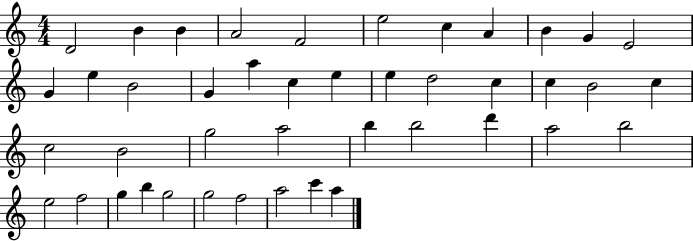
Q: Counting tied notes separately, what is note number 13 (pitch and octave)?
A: E5